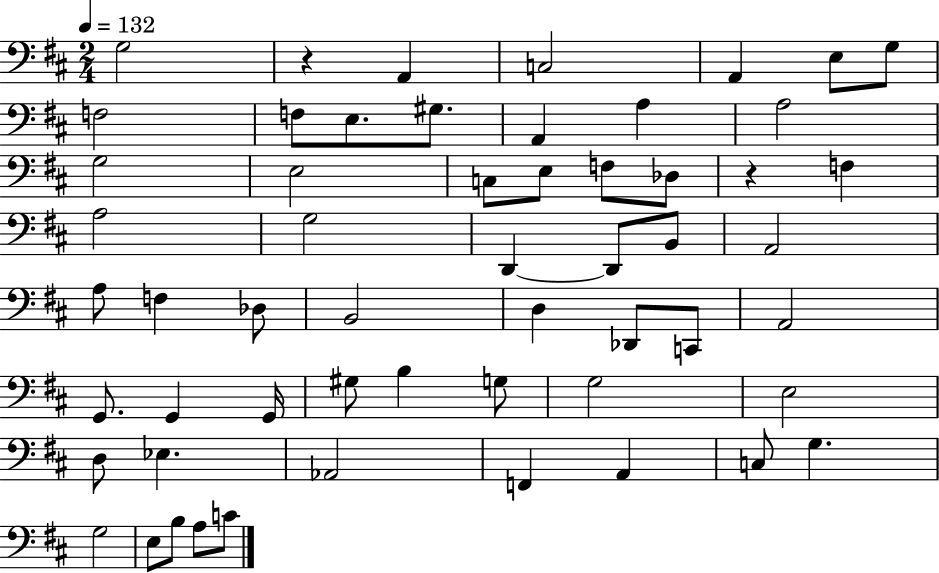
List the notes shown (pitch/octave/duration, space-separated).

G3/h R/q A2/q C3/h A2/q E3/e G3/e F3/h F3/e E3/e. G#3/e. A2/q A3/q A3/h G3/h E3/h C3/e E3/e F3/e Db3/e R/q F3/q A3/h G3/h D2/q D2/e B2/e A2/h A3/e F3/q Db3/e B2/h D3/q Db2/e C2/e A2/h G2/e. G2/q G2/s G#3/e B3/q G3/e G3/h E3/h D3/e Eb3/q. Ab2/h F2/q A2/q C3/e G3/q. G3/h E3/e B3/e A3/e C4/e